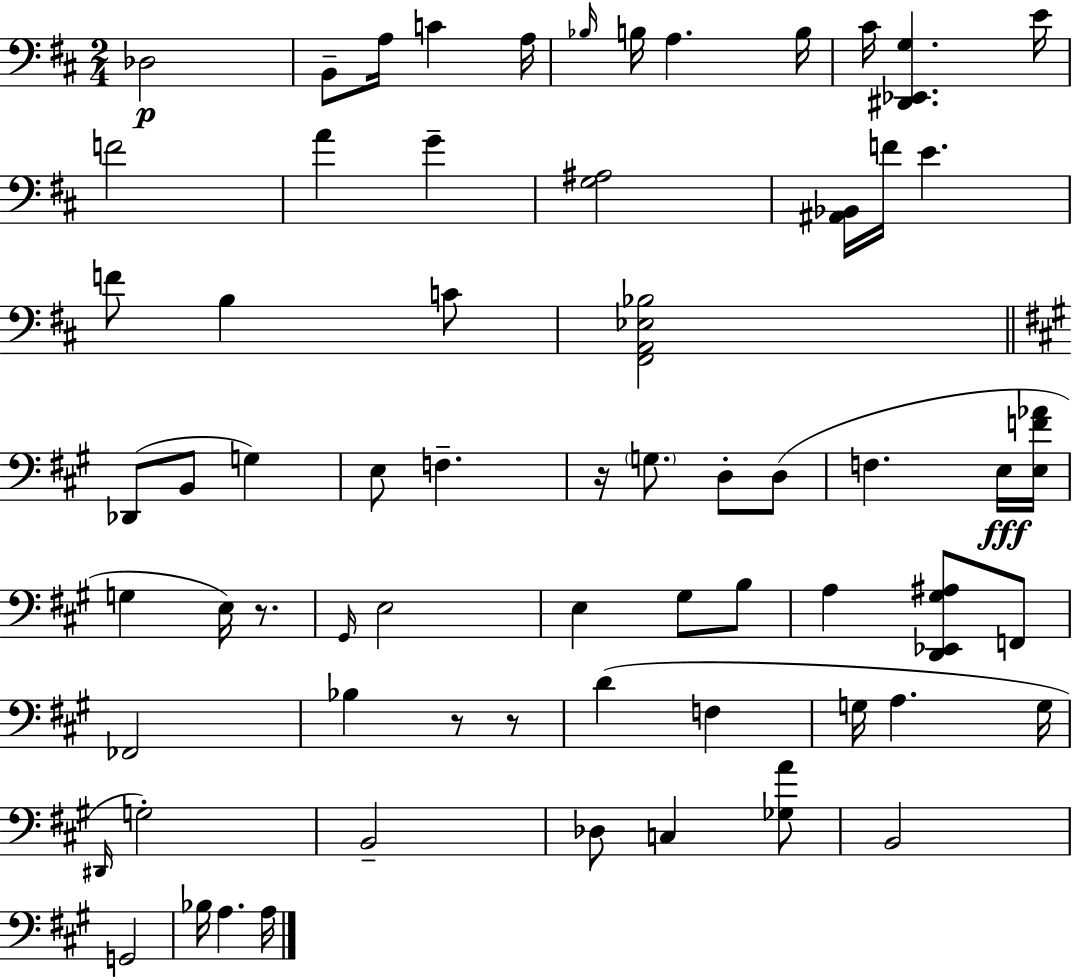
Db3/h B2/e A3/s C4/q A3/s {Bb3/s} B3/s A3/q. B3/s C#4/s [D#2,Eb2,G3]/q. E4/s F4/h A4/q G4/q [G3,A#3]/h [A#2,Bb2]/s F4/s E4/q. F4/e B3/q C4/e [F#2,A2,Eb3,Bb3]/h Db2/e B2/e G3/q E3/e F3/q. R/s G3/e. D3/e D3/e F3/q. E3/s [E3,F4,Ab4]/s G3/q E3/s R/e. {G#2/s} E3/h E3/q G#3/e B3/e A3/q [D2,Eb2,G#3,A#3]/e F2/e Fb2/h Bb3/q R/e R/e D4/q F3/q G3/s A3/q. G3/s {D#2/s} G3/h B2/h Db3/e C3/q [Gb3,A4]/e B2/h G2/h Bb3/s A3/q. A3/s